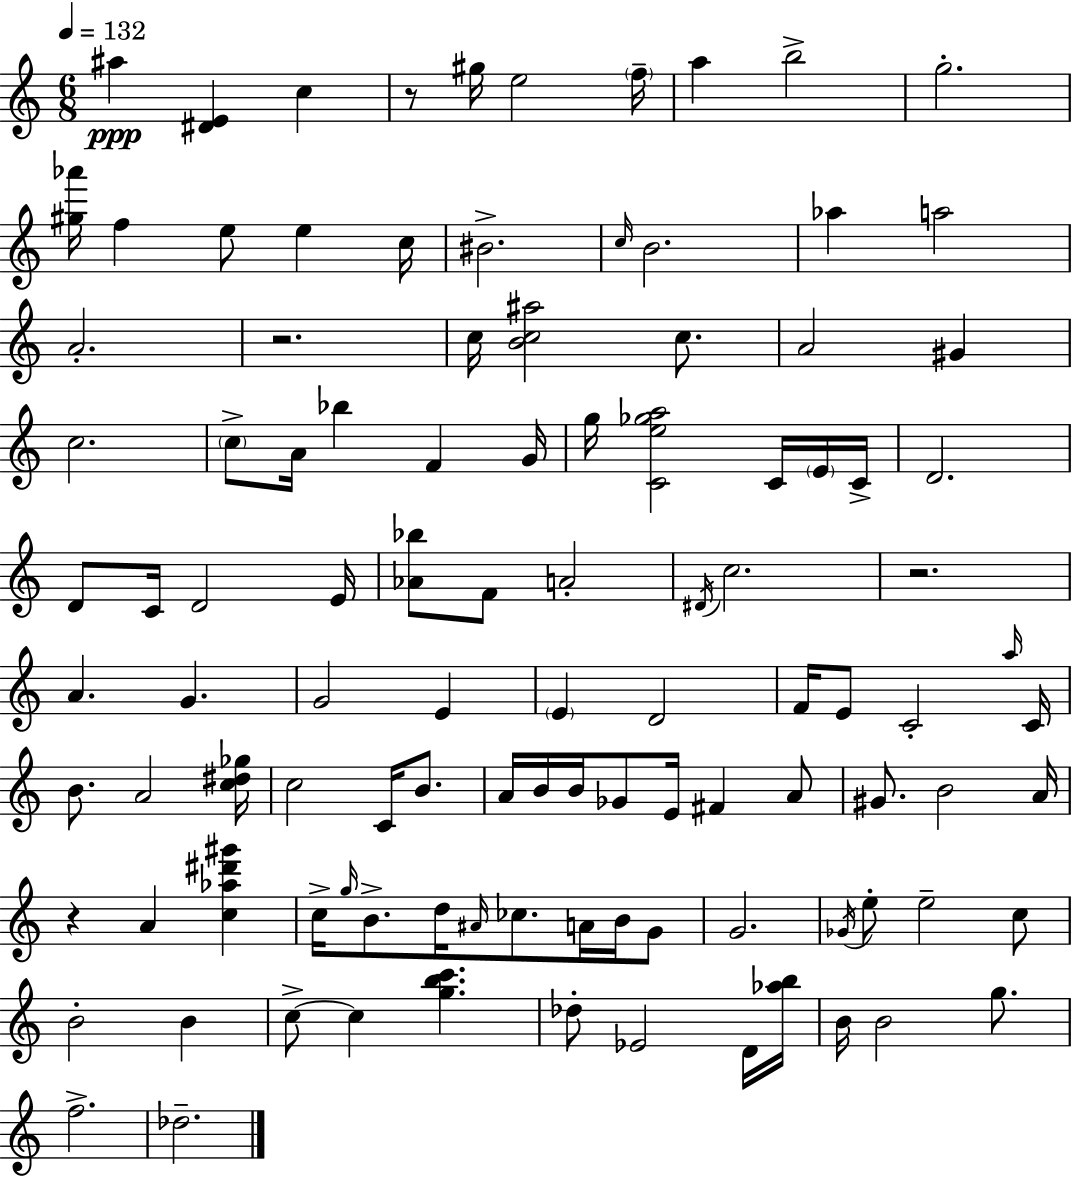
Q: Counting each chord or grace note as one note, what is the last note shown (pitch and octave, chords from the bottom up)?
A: Db5